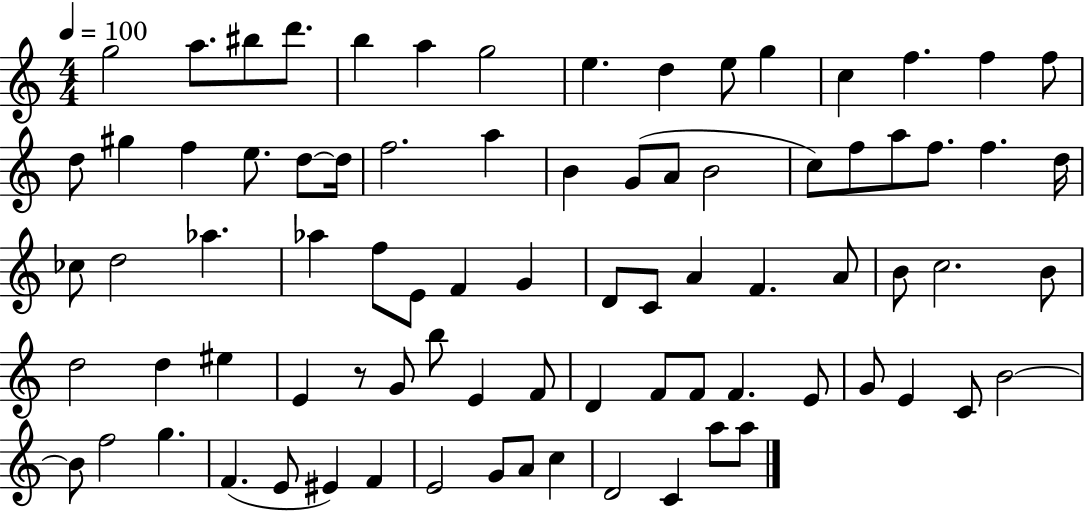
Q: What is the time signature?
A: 4/4